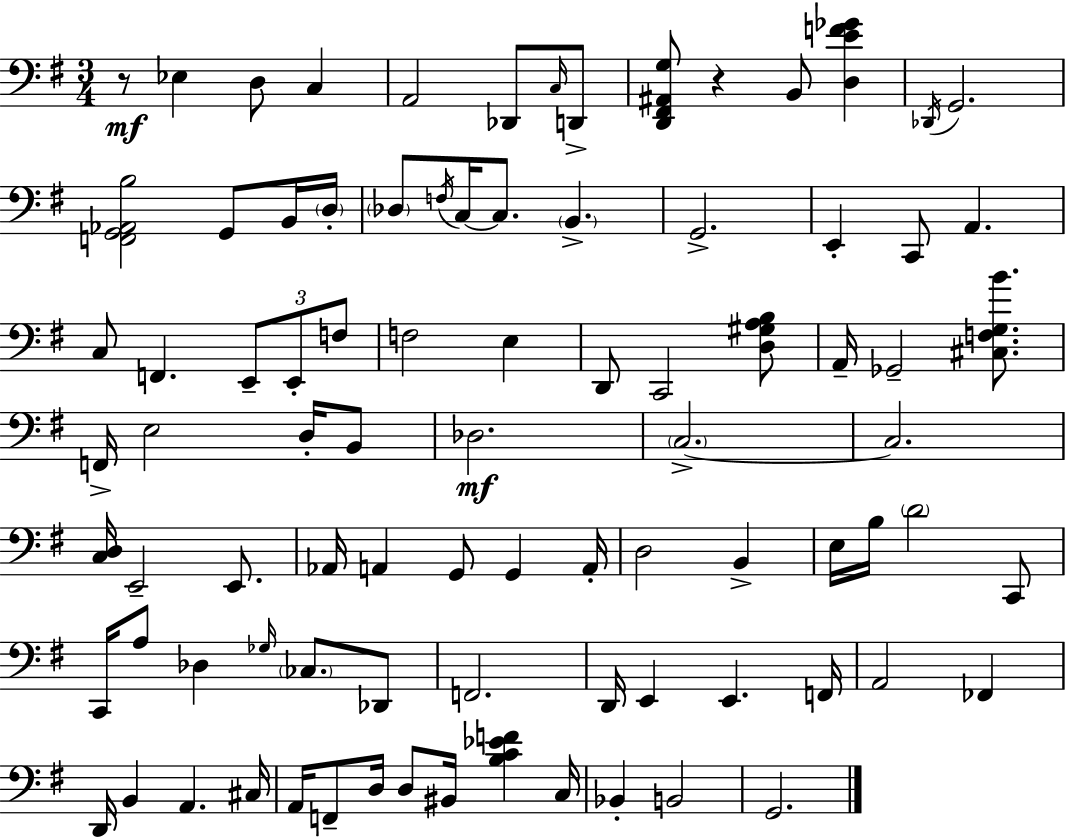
R/e Eb3/q D3/e C3/q A2/h Db2/e {C3/s} D2/e [D2,F#2,A#2,G3]/e R/q B2/e [D3,E4,F4,Gb4]/q {Db2/s} G2/h. [F2,G2,Ab2,B3]/h G2/e B2/s D3/s Db3/e {F3/s} C3/s C3/e. B2/q. G2/h. E2/q C2/e A2/q. C3/e F2/q. 3(E2/e E2/e F3/e) F3/h E3/q D2/e C2/h [D3,G#3,A3,B3]/e A2/s Gb2/h [C#3,F3,G3,B4]/e. F2/s E3/h D3/s B2/e Db3/h. C3/h. C3/h. [C3,D3]/s E2/h E2/e. Ab2/s A2/q G2/e G2/q A2/s D3/h B2/q E3/s B3/s D4/h C2/e C2/s A3/e Db3/q {Gb3/s} Cb3/e. Db2/e F2/h. D2/s E2/q E2/q. F2/s A2/h Fb2/q D2/s B2/q A2/q. C#3/s A2/s F2/e D3/s D3/e B#2/s [B3,C4,Eb4,F4]/q C3/s Bb2/q B2/h G2/h.